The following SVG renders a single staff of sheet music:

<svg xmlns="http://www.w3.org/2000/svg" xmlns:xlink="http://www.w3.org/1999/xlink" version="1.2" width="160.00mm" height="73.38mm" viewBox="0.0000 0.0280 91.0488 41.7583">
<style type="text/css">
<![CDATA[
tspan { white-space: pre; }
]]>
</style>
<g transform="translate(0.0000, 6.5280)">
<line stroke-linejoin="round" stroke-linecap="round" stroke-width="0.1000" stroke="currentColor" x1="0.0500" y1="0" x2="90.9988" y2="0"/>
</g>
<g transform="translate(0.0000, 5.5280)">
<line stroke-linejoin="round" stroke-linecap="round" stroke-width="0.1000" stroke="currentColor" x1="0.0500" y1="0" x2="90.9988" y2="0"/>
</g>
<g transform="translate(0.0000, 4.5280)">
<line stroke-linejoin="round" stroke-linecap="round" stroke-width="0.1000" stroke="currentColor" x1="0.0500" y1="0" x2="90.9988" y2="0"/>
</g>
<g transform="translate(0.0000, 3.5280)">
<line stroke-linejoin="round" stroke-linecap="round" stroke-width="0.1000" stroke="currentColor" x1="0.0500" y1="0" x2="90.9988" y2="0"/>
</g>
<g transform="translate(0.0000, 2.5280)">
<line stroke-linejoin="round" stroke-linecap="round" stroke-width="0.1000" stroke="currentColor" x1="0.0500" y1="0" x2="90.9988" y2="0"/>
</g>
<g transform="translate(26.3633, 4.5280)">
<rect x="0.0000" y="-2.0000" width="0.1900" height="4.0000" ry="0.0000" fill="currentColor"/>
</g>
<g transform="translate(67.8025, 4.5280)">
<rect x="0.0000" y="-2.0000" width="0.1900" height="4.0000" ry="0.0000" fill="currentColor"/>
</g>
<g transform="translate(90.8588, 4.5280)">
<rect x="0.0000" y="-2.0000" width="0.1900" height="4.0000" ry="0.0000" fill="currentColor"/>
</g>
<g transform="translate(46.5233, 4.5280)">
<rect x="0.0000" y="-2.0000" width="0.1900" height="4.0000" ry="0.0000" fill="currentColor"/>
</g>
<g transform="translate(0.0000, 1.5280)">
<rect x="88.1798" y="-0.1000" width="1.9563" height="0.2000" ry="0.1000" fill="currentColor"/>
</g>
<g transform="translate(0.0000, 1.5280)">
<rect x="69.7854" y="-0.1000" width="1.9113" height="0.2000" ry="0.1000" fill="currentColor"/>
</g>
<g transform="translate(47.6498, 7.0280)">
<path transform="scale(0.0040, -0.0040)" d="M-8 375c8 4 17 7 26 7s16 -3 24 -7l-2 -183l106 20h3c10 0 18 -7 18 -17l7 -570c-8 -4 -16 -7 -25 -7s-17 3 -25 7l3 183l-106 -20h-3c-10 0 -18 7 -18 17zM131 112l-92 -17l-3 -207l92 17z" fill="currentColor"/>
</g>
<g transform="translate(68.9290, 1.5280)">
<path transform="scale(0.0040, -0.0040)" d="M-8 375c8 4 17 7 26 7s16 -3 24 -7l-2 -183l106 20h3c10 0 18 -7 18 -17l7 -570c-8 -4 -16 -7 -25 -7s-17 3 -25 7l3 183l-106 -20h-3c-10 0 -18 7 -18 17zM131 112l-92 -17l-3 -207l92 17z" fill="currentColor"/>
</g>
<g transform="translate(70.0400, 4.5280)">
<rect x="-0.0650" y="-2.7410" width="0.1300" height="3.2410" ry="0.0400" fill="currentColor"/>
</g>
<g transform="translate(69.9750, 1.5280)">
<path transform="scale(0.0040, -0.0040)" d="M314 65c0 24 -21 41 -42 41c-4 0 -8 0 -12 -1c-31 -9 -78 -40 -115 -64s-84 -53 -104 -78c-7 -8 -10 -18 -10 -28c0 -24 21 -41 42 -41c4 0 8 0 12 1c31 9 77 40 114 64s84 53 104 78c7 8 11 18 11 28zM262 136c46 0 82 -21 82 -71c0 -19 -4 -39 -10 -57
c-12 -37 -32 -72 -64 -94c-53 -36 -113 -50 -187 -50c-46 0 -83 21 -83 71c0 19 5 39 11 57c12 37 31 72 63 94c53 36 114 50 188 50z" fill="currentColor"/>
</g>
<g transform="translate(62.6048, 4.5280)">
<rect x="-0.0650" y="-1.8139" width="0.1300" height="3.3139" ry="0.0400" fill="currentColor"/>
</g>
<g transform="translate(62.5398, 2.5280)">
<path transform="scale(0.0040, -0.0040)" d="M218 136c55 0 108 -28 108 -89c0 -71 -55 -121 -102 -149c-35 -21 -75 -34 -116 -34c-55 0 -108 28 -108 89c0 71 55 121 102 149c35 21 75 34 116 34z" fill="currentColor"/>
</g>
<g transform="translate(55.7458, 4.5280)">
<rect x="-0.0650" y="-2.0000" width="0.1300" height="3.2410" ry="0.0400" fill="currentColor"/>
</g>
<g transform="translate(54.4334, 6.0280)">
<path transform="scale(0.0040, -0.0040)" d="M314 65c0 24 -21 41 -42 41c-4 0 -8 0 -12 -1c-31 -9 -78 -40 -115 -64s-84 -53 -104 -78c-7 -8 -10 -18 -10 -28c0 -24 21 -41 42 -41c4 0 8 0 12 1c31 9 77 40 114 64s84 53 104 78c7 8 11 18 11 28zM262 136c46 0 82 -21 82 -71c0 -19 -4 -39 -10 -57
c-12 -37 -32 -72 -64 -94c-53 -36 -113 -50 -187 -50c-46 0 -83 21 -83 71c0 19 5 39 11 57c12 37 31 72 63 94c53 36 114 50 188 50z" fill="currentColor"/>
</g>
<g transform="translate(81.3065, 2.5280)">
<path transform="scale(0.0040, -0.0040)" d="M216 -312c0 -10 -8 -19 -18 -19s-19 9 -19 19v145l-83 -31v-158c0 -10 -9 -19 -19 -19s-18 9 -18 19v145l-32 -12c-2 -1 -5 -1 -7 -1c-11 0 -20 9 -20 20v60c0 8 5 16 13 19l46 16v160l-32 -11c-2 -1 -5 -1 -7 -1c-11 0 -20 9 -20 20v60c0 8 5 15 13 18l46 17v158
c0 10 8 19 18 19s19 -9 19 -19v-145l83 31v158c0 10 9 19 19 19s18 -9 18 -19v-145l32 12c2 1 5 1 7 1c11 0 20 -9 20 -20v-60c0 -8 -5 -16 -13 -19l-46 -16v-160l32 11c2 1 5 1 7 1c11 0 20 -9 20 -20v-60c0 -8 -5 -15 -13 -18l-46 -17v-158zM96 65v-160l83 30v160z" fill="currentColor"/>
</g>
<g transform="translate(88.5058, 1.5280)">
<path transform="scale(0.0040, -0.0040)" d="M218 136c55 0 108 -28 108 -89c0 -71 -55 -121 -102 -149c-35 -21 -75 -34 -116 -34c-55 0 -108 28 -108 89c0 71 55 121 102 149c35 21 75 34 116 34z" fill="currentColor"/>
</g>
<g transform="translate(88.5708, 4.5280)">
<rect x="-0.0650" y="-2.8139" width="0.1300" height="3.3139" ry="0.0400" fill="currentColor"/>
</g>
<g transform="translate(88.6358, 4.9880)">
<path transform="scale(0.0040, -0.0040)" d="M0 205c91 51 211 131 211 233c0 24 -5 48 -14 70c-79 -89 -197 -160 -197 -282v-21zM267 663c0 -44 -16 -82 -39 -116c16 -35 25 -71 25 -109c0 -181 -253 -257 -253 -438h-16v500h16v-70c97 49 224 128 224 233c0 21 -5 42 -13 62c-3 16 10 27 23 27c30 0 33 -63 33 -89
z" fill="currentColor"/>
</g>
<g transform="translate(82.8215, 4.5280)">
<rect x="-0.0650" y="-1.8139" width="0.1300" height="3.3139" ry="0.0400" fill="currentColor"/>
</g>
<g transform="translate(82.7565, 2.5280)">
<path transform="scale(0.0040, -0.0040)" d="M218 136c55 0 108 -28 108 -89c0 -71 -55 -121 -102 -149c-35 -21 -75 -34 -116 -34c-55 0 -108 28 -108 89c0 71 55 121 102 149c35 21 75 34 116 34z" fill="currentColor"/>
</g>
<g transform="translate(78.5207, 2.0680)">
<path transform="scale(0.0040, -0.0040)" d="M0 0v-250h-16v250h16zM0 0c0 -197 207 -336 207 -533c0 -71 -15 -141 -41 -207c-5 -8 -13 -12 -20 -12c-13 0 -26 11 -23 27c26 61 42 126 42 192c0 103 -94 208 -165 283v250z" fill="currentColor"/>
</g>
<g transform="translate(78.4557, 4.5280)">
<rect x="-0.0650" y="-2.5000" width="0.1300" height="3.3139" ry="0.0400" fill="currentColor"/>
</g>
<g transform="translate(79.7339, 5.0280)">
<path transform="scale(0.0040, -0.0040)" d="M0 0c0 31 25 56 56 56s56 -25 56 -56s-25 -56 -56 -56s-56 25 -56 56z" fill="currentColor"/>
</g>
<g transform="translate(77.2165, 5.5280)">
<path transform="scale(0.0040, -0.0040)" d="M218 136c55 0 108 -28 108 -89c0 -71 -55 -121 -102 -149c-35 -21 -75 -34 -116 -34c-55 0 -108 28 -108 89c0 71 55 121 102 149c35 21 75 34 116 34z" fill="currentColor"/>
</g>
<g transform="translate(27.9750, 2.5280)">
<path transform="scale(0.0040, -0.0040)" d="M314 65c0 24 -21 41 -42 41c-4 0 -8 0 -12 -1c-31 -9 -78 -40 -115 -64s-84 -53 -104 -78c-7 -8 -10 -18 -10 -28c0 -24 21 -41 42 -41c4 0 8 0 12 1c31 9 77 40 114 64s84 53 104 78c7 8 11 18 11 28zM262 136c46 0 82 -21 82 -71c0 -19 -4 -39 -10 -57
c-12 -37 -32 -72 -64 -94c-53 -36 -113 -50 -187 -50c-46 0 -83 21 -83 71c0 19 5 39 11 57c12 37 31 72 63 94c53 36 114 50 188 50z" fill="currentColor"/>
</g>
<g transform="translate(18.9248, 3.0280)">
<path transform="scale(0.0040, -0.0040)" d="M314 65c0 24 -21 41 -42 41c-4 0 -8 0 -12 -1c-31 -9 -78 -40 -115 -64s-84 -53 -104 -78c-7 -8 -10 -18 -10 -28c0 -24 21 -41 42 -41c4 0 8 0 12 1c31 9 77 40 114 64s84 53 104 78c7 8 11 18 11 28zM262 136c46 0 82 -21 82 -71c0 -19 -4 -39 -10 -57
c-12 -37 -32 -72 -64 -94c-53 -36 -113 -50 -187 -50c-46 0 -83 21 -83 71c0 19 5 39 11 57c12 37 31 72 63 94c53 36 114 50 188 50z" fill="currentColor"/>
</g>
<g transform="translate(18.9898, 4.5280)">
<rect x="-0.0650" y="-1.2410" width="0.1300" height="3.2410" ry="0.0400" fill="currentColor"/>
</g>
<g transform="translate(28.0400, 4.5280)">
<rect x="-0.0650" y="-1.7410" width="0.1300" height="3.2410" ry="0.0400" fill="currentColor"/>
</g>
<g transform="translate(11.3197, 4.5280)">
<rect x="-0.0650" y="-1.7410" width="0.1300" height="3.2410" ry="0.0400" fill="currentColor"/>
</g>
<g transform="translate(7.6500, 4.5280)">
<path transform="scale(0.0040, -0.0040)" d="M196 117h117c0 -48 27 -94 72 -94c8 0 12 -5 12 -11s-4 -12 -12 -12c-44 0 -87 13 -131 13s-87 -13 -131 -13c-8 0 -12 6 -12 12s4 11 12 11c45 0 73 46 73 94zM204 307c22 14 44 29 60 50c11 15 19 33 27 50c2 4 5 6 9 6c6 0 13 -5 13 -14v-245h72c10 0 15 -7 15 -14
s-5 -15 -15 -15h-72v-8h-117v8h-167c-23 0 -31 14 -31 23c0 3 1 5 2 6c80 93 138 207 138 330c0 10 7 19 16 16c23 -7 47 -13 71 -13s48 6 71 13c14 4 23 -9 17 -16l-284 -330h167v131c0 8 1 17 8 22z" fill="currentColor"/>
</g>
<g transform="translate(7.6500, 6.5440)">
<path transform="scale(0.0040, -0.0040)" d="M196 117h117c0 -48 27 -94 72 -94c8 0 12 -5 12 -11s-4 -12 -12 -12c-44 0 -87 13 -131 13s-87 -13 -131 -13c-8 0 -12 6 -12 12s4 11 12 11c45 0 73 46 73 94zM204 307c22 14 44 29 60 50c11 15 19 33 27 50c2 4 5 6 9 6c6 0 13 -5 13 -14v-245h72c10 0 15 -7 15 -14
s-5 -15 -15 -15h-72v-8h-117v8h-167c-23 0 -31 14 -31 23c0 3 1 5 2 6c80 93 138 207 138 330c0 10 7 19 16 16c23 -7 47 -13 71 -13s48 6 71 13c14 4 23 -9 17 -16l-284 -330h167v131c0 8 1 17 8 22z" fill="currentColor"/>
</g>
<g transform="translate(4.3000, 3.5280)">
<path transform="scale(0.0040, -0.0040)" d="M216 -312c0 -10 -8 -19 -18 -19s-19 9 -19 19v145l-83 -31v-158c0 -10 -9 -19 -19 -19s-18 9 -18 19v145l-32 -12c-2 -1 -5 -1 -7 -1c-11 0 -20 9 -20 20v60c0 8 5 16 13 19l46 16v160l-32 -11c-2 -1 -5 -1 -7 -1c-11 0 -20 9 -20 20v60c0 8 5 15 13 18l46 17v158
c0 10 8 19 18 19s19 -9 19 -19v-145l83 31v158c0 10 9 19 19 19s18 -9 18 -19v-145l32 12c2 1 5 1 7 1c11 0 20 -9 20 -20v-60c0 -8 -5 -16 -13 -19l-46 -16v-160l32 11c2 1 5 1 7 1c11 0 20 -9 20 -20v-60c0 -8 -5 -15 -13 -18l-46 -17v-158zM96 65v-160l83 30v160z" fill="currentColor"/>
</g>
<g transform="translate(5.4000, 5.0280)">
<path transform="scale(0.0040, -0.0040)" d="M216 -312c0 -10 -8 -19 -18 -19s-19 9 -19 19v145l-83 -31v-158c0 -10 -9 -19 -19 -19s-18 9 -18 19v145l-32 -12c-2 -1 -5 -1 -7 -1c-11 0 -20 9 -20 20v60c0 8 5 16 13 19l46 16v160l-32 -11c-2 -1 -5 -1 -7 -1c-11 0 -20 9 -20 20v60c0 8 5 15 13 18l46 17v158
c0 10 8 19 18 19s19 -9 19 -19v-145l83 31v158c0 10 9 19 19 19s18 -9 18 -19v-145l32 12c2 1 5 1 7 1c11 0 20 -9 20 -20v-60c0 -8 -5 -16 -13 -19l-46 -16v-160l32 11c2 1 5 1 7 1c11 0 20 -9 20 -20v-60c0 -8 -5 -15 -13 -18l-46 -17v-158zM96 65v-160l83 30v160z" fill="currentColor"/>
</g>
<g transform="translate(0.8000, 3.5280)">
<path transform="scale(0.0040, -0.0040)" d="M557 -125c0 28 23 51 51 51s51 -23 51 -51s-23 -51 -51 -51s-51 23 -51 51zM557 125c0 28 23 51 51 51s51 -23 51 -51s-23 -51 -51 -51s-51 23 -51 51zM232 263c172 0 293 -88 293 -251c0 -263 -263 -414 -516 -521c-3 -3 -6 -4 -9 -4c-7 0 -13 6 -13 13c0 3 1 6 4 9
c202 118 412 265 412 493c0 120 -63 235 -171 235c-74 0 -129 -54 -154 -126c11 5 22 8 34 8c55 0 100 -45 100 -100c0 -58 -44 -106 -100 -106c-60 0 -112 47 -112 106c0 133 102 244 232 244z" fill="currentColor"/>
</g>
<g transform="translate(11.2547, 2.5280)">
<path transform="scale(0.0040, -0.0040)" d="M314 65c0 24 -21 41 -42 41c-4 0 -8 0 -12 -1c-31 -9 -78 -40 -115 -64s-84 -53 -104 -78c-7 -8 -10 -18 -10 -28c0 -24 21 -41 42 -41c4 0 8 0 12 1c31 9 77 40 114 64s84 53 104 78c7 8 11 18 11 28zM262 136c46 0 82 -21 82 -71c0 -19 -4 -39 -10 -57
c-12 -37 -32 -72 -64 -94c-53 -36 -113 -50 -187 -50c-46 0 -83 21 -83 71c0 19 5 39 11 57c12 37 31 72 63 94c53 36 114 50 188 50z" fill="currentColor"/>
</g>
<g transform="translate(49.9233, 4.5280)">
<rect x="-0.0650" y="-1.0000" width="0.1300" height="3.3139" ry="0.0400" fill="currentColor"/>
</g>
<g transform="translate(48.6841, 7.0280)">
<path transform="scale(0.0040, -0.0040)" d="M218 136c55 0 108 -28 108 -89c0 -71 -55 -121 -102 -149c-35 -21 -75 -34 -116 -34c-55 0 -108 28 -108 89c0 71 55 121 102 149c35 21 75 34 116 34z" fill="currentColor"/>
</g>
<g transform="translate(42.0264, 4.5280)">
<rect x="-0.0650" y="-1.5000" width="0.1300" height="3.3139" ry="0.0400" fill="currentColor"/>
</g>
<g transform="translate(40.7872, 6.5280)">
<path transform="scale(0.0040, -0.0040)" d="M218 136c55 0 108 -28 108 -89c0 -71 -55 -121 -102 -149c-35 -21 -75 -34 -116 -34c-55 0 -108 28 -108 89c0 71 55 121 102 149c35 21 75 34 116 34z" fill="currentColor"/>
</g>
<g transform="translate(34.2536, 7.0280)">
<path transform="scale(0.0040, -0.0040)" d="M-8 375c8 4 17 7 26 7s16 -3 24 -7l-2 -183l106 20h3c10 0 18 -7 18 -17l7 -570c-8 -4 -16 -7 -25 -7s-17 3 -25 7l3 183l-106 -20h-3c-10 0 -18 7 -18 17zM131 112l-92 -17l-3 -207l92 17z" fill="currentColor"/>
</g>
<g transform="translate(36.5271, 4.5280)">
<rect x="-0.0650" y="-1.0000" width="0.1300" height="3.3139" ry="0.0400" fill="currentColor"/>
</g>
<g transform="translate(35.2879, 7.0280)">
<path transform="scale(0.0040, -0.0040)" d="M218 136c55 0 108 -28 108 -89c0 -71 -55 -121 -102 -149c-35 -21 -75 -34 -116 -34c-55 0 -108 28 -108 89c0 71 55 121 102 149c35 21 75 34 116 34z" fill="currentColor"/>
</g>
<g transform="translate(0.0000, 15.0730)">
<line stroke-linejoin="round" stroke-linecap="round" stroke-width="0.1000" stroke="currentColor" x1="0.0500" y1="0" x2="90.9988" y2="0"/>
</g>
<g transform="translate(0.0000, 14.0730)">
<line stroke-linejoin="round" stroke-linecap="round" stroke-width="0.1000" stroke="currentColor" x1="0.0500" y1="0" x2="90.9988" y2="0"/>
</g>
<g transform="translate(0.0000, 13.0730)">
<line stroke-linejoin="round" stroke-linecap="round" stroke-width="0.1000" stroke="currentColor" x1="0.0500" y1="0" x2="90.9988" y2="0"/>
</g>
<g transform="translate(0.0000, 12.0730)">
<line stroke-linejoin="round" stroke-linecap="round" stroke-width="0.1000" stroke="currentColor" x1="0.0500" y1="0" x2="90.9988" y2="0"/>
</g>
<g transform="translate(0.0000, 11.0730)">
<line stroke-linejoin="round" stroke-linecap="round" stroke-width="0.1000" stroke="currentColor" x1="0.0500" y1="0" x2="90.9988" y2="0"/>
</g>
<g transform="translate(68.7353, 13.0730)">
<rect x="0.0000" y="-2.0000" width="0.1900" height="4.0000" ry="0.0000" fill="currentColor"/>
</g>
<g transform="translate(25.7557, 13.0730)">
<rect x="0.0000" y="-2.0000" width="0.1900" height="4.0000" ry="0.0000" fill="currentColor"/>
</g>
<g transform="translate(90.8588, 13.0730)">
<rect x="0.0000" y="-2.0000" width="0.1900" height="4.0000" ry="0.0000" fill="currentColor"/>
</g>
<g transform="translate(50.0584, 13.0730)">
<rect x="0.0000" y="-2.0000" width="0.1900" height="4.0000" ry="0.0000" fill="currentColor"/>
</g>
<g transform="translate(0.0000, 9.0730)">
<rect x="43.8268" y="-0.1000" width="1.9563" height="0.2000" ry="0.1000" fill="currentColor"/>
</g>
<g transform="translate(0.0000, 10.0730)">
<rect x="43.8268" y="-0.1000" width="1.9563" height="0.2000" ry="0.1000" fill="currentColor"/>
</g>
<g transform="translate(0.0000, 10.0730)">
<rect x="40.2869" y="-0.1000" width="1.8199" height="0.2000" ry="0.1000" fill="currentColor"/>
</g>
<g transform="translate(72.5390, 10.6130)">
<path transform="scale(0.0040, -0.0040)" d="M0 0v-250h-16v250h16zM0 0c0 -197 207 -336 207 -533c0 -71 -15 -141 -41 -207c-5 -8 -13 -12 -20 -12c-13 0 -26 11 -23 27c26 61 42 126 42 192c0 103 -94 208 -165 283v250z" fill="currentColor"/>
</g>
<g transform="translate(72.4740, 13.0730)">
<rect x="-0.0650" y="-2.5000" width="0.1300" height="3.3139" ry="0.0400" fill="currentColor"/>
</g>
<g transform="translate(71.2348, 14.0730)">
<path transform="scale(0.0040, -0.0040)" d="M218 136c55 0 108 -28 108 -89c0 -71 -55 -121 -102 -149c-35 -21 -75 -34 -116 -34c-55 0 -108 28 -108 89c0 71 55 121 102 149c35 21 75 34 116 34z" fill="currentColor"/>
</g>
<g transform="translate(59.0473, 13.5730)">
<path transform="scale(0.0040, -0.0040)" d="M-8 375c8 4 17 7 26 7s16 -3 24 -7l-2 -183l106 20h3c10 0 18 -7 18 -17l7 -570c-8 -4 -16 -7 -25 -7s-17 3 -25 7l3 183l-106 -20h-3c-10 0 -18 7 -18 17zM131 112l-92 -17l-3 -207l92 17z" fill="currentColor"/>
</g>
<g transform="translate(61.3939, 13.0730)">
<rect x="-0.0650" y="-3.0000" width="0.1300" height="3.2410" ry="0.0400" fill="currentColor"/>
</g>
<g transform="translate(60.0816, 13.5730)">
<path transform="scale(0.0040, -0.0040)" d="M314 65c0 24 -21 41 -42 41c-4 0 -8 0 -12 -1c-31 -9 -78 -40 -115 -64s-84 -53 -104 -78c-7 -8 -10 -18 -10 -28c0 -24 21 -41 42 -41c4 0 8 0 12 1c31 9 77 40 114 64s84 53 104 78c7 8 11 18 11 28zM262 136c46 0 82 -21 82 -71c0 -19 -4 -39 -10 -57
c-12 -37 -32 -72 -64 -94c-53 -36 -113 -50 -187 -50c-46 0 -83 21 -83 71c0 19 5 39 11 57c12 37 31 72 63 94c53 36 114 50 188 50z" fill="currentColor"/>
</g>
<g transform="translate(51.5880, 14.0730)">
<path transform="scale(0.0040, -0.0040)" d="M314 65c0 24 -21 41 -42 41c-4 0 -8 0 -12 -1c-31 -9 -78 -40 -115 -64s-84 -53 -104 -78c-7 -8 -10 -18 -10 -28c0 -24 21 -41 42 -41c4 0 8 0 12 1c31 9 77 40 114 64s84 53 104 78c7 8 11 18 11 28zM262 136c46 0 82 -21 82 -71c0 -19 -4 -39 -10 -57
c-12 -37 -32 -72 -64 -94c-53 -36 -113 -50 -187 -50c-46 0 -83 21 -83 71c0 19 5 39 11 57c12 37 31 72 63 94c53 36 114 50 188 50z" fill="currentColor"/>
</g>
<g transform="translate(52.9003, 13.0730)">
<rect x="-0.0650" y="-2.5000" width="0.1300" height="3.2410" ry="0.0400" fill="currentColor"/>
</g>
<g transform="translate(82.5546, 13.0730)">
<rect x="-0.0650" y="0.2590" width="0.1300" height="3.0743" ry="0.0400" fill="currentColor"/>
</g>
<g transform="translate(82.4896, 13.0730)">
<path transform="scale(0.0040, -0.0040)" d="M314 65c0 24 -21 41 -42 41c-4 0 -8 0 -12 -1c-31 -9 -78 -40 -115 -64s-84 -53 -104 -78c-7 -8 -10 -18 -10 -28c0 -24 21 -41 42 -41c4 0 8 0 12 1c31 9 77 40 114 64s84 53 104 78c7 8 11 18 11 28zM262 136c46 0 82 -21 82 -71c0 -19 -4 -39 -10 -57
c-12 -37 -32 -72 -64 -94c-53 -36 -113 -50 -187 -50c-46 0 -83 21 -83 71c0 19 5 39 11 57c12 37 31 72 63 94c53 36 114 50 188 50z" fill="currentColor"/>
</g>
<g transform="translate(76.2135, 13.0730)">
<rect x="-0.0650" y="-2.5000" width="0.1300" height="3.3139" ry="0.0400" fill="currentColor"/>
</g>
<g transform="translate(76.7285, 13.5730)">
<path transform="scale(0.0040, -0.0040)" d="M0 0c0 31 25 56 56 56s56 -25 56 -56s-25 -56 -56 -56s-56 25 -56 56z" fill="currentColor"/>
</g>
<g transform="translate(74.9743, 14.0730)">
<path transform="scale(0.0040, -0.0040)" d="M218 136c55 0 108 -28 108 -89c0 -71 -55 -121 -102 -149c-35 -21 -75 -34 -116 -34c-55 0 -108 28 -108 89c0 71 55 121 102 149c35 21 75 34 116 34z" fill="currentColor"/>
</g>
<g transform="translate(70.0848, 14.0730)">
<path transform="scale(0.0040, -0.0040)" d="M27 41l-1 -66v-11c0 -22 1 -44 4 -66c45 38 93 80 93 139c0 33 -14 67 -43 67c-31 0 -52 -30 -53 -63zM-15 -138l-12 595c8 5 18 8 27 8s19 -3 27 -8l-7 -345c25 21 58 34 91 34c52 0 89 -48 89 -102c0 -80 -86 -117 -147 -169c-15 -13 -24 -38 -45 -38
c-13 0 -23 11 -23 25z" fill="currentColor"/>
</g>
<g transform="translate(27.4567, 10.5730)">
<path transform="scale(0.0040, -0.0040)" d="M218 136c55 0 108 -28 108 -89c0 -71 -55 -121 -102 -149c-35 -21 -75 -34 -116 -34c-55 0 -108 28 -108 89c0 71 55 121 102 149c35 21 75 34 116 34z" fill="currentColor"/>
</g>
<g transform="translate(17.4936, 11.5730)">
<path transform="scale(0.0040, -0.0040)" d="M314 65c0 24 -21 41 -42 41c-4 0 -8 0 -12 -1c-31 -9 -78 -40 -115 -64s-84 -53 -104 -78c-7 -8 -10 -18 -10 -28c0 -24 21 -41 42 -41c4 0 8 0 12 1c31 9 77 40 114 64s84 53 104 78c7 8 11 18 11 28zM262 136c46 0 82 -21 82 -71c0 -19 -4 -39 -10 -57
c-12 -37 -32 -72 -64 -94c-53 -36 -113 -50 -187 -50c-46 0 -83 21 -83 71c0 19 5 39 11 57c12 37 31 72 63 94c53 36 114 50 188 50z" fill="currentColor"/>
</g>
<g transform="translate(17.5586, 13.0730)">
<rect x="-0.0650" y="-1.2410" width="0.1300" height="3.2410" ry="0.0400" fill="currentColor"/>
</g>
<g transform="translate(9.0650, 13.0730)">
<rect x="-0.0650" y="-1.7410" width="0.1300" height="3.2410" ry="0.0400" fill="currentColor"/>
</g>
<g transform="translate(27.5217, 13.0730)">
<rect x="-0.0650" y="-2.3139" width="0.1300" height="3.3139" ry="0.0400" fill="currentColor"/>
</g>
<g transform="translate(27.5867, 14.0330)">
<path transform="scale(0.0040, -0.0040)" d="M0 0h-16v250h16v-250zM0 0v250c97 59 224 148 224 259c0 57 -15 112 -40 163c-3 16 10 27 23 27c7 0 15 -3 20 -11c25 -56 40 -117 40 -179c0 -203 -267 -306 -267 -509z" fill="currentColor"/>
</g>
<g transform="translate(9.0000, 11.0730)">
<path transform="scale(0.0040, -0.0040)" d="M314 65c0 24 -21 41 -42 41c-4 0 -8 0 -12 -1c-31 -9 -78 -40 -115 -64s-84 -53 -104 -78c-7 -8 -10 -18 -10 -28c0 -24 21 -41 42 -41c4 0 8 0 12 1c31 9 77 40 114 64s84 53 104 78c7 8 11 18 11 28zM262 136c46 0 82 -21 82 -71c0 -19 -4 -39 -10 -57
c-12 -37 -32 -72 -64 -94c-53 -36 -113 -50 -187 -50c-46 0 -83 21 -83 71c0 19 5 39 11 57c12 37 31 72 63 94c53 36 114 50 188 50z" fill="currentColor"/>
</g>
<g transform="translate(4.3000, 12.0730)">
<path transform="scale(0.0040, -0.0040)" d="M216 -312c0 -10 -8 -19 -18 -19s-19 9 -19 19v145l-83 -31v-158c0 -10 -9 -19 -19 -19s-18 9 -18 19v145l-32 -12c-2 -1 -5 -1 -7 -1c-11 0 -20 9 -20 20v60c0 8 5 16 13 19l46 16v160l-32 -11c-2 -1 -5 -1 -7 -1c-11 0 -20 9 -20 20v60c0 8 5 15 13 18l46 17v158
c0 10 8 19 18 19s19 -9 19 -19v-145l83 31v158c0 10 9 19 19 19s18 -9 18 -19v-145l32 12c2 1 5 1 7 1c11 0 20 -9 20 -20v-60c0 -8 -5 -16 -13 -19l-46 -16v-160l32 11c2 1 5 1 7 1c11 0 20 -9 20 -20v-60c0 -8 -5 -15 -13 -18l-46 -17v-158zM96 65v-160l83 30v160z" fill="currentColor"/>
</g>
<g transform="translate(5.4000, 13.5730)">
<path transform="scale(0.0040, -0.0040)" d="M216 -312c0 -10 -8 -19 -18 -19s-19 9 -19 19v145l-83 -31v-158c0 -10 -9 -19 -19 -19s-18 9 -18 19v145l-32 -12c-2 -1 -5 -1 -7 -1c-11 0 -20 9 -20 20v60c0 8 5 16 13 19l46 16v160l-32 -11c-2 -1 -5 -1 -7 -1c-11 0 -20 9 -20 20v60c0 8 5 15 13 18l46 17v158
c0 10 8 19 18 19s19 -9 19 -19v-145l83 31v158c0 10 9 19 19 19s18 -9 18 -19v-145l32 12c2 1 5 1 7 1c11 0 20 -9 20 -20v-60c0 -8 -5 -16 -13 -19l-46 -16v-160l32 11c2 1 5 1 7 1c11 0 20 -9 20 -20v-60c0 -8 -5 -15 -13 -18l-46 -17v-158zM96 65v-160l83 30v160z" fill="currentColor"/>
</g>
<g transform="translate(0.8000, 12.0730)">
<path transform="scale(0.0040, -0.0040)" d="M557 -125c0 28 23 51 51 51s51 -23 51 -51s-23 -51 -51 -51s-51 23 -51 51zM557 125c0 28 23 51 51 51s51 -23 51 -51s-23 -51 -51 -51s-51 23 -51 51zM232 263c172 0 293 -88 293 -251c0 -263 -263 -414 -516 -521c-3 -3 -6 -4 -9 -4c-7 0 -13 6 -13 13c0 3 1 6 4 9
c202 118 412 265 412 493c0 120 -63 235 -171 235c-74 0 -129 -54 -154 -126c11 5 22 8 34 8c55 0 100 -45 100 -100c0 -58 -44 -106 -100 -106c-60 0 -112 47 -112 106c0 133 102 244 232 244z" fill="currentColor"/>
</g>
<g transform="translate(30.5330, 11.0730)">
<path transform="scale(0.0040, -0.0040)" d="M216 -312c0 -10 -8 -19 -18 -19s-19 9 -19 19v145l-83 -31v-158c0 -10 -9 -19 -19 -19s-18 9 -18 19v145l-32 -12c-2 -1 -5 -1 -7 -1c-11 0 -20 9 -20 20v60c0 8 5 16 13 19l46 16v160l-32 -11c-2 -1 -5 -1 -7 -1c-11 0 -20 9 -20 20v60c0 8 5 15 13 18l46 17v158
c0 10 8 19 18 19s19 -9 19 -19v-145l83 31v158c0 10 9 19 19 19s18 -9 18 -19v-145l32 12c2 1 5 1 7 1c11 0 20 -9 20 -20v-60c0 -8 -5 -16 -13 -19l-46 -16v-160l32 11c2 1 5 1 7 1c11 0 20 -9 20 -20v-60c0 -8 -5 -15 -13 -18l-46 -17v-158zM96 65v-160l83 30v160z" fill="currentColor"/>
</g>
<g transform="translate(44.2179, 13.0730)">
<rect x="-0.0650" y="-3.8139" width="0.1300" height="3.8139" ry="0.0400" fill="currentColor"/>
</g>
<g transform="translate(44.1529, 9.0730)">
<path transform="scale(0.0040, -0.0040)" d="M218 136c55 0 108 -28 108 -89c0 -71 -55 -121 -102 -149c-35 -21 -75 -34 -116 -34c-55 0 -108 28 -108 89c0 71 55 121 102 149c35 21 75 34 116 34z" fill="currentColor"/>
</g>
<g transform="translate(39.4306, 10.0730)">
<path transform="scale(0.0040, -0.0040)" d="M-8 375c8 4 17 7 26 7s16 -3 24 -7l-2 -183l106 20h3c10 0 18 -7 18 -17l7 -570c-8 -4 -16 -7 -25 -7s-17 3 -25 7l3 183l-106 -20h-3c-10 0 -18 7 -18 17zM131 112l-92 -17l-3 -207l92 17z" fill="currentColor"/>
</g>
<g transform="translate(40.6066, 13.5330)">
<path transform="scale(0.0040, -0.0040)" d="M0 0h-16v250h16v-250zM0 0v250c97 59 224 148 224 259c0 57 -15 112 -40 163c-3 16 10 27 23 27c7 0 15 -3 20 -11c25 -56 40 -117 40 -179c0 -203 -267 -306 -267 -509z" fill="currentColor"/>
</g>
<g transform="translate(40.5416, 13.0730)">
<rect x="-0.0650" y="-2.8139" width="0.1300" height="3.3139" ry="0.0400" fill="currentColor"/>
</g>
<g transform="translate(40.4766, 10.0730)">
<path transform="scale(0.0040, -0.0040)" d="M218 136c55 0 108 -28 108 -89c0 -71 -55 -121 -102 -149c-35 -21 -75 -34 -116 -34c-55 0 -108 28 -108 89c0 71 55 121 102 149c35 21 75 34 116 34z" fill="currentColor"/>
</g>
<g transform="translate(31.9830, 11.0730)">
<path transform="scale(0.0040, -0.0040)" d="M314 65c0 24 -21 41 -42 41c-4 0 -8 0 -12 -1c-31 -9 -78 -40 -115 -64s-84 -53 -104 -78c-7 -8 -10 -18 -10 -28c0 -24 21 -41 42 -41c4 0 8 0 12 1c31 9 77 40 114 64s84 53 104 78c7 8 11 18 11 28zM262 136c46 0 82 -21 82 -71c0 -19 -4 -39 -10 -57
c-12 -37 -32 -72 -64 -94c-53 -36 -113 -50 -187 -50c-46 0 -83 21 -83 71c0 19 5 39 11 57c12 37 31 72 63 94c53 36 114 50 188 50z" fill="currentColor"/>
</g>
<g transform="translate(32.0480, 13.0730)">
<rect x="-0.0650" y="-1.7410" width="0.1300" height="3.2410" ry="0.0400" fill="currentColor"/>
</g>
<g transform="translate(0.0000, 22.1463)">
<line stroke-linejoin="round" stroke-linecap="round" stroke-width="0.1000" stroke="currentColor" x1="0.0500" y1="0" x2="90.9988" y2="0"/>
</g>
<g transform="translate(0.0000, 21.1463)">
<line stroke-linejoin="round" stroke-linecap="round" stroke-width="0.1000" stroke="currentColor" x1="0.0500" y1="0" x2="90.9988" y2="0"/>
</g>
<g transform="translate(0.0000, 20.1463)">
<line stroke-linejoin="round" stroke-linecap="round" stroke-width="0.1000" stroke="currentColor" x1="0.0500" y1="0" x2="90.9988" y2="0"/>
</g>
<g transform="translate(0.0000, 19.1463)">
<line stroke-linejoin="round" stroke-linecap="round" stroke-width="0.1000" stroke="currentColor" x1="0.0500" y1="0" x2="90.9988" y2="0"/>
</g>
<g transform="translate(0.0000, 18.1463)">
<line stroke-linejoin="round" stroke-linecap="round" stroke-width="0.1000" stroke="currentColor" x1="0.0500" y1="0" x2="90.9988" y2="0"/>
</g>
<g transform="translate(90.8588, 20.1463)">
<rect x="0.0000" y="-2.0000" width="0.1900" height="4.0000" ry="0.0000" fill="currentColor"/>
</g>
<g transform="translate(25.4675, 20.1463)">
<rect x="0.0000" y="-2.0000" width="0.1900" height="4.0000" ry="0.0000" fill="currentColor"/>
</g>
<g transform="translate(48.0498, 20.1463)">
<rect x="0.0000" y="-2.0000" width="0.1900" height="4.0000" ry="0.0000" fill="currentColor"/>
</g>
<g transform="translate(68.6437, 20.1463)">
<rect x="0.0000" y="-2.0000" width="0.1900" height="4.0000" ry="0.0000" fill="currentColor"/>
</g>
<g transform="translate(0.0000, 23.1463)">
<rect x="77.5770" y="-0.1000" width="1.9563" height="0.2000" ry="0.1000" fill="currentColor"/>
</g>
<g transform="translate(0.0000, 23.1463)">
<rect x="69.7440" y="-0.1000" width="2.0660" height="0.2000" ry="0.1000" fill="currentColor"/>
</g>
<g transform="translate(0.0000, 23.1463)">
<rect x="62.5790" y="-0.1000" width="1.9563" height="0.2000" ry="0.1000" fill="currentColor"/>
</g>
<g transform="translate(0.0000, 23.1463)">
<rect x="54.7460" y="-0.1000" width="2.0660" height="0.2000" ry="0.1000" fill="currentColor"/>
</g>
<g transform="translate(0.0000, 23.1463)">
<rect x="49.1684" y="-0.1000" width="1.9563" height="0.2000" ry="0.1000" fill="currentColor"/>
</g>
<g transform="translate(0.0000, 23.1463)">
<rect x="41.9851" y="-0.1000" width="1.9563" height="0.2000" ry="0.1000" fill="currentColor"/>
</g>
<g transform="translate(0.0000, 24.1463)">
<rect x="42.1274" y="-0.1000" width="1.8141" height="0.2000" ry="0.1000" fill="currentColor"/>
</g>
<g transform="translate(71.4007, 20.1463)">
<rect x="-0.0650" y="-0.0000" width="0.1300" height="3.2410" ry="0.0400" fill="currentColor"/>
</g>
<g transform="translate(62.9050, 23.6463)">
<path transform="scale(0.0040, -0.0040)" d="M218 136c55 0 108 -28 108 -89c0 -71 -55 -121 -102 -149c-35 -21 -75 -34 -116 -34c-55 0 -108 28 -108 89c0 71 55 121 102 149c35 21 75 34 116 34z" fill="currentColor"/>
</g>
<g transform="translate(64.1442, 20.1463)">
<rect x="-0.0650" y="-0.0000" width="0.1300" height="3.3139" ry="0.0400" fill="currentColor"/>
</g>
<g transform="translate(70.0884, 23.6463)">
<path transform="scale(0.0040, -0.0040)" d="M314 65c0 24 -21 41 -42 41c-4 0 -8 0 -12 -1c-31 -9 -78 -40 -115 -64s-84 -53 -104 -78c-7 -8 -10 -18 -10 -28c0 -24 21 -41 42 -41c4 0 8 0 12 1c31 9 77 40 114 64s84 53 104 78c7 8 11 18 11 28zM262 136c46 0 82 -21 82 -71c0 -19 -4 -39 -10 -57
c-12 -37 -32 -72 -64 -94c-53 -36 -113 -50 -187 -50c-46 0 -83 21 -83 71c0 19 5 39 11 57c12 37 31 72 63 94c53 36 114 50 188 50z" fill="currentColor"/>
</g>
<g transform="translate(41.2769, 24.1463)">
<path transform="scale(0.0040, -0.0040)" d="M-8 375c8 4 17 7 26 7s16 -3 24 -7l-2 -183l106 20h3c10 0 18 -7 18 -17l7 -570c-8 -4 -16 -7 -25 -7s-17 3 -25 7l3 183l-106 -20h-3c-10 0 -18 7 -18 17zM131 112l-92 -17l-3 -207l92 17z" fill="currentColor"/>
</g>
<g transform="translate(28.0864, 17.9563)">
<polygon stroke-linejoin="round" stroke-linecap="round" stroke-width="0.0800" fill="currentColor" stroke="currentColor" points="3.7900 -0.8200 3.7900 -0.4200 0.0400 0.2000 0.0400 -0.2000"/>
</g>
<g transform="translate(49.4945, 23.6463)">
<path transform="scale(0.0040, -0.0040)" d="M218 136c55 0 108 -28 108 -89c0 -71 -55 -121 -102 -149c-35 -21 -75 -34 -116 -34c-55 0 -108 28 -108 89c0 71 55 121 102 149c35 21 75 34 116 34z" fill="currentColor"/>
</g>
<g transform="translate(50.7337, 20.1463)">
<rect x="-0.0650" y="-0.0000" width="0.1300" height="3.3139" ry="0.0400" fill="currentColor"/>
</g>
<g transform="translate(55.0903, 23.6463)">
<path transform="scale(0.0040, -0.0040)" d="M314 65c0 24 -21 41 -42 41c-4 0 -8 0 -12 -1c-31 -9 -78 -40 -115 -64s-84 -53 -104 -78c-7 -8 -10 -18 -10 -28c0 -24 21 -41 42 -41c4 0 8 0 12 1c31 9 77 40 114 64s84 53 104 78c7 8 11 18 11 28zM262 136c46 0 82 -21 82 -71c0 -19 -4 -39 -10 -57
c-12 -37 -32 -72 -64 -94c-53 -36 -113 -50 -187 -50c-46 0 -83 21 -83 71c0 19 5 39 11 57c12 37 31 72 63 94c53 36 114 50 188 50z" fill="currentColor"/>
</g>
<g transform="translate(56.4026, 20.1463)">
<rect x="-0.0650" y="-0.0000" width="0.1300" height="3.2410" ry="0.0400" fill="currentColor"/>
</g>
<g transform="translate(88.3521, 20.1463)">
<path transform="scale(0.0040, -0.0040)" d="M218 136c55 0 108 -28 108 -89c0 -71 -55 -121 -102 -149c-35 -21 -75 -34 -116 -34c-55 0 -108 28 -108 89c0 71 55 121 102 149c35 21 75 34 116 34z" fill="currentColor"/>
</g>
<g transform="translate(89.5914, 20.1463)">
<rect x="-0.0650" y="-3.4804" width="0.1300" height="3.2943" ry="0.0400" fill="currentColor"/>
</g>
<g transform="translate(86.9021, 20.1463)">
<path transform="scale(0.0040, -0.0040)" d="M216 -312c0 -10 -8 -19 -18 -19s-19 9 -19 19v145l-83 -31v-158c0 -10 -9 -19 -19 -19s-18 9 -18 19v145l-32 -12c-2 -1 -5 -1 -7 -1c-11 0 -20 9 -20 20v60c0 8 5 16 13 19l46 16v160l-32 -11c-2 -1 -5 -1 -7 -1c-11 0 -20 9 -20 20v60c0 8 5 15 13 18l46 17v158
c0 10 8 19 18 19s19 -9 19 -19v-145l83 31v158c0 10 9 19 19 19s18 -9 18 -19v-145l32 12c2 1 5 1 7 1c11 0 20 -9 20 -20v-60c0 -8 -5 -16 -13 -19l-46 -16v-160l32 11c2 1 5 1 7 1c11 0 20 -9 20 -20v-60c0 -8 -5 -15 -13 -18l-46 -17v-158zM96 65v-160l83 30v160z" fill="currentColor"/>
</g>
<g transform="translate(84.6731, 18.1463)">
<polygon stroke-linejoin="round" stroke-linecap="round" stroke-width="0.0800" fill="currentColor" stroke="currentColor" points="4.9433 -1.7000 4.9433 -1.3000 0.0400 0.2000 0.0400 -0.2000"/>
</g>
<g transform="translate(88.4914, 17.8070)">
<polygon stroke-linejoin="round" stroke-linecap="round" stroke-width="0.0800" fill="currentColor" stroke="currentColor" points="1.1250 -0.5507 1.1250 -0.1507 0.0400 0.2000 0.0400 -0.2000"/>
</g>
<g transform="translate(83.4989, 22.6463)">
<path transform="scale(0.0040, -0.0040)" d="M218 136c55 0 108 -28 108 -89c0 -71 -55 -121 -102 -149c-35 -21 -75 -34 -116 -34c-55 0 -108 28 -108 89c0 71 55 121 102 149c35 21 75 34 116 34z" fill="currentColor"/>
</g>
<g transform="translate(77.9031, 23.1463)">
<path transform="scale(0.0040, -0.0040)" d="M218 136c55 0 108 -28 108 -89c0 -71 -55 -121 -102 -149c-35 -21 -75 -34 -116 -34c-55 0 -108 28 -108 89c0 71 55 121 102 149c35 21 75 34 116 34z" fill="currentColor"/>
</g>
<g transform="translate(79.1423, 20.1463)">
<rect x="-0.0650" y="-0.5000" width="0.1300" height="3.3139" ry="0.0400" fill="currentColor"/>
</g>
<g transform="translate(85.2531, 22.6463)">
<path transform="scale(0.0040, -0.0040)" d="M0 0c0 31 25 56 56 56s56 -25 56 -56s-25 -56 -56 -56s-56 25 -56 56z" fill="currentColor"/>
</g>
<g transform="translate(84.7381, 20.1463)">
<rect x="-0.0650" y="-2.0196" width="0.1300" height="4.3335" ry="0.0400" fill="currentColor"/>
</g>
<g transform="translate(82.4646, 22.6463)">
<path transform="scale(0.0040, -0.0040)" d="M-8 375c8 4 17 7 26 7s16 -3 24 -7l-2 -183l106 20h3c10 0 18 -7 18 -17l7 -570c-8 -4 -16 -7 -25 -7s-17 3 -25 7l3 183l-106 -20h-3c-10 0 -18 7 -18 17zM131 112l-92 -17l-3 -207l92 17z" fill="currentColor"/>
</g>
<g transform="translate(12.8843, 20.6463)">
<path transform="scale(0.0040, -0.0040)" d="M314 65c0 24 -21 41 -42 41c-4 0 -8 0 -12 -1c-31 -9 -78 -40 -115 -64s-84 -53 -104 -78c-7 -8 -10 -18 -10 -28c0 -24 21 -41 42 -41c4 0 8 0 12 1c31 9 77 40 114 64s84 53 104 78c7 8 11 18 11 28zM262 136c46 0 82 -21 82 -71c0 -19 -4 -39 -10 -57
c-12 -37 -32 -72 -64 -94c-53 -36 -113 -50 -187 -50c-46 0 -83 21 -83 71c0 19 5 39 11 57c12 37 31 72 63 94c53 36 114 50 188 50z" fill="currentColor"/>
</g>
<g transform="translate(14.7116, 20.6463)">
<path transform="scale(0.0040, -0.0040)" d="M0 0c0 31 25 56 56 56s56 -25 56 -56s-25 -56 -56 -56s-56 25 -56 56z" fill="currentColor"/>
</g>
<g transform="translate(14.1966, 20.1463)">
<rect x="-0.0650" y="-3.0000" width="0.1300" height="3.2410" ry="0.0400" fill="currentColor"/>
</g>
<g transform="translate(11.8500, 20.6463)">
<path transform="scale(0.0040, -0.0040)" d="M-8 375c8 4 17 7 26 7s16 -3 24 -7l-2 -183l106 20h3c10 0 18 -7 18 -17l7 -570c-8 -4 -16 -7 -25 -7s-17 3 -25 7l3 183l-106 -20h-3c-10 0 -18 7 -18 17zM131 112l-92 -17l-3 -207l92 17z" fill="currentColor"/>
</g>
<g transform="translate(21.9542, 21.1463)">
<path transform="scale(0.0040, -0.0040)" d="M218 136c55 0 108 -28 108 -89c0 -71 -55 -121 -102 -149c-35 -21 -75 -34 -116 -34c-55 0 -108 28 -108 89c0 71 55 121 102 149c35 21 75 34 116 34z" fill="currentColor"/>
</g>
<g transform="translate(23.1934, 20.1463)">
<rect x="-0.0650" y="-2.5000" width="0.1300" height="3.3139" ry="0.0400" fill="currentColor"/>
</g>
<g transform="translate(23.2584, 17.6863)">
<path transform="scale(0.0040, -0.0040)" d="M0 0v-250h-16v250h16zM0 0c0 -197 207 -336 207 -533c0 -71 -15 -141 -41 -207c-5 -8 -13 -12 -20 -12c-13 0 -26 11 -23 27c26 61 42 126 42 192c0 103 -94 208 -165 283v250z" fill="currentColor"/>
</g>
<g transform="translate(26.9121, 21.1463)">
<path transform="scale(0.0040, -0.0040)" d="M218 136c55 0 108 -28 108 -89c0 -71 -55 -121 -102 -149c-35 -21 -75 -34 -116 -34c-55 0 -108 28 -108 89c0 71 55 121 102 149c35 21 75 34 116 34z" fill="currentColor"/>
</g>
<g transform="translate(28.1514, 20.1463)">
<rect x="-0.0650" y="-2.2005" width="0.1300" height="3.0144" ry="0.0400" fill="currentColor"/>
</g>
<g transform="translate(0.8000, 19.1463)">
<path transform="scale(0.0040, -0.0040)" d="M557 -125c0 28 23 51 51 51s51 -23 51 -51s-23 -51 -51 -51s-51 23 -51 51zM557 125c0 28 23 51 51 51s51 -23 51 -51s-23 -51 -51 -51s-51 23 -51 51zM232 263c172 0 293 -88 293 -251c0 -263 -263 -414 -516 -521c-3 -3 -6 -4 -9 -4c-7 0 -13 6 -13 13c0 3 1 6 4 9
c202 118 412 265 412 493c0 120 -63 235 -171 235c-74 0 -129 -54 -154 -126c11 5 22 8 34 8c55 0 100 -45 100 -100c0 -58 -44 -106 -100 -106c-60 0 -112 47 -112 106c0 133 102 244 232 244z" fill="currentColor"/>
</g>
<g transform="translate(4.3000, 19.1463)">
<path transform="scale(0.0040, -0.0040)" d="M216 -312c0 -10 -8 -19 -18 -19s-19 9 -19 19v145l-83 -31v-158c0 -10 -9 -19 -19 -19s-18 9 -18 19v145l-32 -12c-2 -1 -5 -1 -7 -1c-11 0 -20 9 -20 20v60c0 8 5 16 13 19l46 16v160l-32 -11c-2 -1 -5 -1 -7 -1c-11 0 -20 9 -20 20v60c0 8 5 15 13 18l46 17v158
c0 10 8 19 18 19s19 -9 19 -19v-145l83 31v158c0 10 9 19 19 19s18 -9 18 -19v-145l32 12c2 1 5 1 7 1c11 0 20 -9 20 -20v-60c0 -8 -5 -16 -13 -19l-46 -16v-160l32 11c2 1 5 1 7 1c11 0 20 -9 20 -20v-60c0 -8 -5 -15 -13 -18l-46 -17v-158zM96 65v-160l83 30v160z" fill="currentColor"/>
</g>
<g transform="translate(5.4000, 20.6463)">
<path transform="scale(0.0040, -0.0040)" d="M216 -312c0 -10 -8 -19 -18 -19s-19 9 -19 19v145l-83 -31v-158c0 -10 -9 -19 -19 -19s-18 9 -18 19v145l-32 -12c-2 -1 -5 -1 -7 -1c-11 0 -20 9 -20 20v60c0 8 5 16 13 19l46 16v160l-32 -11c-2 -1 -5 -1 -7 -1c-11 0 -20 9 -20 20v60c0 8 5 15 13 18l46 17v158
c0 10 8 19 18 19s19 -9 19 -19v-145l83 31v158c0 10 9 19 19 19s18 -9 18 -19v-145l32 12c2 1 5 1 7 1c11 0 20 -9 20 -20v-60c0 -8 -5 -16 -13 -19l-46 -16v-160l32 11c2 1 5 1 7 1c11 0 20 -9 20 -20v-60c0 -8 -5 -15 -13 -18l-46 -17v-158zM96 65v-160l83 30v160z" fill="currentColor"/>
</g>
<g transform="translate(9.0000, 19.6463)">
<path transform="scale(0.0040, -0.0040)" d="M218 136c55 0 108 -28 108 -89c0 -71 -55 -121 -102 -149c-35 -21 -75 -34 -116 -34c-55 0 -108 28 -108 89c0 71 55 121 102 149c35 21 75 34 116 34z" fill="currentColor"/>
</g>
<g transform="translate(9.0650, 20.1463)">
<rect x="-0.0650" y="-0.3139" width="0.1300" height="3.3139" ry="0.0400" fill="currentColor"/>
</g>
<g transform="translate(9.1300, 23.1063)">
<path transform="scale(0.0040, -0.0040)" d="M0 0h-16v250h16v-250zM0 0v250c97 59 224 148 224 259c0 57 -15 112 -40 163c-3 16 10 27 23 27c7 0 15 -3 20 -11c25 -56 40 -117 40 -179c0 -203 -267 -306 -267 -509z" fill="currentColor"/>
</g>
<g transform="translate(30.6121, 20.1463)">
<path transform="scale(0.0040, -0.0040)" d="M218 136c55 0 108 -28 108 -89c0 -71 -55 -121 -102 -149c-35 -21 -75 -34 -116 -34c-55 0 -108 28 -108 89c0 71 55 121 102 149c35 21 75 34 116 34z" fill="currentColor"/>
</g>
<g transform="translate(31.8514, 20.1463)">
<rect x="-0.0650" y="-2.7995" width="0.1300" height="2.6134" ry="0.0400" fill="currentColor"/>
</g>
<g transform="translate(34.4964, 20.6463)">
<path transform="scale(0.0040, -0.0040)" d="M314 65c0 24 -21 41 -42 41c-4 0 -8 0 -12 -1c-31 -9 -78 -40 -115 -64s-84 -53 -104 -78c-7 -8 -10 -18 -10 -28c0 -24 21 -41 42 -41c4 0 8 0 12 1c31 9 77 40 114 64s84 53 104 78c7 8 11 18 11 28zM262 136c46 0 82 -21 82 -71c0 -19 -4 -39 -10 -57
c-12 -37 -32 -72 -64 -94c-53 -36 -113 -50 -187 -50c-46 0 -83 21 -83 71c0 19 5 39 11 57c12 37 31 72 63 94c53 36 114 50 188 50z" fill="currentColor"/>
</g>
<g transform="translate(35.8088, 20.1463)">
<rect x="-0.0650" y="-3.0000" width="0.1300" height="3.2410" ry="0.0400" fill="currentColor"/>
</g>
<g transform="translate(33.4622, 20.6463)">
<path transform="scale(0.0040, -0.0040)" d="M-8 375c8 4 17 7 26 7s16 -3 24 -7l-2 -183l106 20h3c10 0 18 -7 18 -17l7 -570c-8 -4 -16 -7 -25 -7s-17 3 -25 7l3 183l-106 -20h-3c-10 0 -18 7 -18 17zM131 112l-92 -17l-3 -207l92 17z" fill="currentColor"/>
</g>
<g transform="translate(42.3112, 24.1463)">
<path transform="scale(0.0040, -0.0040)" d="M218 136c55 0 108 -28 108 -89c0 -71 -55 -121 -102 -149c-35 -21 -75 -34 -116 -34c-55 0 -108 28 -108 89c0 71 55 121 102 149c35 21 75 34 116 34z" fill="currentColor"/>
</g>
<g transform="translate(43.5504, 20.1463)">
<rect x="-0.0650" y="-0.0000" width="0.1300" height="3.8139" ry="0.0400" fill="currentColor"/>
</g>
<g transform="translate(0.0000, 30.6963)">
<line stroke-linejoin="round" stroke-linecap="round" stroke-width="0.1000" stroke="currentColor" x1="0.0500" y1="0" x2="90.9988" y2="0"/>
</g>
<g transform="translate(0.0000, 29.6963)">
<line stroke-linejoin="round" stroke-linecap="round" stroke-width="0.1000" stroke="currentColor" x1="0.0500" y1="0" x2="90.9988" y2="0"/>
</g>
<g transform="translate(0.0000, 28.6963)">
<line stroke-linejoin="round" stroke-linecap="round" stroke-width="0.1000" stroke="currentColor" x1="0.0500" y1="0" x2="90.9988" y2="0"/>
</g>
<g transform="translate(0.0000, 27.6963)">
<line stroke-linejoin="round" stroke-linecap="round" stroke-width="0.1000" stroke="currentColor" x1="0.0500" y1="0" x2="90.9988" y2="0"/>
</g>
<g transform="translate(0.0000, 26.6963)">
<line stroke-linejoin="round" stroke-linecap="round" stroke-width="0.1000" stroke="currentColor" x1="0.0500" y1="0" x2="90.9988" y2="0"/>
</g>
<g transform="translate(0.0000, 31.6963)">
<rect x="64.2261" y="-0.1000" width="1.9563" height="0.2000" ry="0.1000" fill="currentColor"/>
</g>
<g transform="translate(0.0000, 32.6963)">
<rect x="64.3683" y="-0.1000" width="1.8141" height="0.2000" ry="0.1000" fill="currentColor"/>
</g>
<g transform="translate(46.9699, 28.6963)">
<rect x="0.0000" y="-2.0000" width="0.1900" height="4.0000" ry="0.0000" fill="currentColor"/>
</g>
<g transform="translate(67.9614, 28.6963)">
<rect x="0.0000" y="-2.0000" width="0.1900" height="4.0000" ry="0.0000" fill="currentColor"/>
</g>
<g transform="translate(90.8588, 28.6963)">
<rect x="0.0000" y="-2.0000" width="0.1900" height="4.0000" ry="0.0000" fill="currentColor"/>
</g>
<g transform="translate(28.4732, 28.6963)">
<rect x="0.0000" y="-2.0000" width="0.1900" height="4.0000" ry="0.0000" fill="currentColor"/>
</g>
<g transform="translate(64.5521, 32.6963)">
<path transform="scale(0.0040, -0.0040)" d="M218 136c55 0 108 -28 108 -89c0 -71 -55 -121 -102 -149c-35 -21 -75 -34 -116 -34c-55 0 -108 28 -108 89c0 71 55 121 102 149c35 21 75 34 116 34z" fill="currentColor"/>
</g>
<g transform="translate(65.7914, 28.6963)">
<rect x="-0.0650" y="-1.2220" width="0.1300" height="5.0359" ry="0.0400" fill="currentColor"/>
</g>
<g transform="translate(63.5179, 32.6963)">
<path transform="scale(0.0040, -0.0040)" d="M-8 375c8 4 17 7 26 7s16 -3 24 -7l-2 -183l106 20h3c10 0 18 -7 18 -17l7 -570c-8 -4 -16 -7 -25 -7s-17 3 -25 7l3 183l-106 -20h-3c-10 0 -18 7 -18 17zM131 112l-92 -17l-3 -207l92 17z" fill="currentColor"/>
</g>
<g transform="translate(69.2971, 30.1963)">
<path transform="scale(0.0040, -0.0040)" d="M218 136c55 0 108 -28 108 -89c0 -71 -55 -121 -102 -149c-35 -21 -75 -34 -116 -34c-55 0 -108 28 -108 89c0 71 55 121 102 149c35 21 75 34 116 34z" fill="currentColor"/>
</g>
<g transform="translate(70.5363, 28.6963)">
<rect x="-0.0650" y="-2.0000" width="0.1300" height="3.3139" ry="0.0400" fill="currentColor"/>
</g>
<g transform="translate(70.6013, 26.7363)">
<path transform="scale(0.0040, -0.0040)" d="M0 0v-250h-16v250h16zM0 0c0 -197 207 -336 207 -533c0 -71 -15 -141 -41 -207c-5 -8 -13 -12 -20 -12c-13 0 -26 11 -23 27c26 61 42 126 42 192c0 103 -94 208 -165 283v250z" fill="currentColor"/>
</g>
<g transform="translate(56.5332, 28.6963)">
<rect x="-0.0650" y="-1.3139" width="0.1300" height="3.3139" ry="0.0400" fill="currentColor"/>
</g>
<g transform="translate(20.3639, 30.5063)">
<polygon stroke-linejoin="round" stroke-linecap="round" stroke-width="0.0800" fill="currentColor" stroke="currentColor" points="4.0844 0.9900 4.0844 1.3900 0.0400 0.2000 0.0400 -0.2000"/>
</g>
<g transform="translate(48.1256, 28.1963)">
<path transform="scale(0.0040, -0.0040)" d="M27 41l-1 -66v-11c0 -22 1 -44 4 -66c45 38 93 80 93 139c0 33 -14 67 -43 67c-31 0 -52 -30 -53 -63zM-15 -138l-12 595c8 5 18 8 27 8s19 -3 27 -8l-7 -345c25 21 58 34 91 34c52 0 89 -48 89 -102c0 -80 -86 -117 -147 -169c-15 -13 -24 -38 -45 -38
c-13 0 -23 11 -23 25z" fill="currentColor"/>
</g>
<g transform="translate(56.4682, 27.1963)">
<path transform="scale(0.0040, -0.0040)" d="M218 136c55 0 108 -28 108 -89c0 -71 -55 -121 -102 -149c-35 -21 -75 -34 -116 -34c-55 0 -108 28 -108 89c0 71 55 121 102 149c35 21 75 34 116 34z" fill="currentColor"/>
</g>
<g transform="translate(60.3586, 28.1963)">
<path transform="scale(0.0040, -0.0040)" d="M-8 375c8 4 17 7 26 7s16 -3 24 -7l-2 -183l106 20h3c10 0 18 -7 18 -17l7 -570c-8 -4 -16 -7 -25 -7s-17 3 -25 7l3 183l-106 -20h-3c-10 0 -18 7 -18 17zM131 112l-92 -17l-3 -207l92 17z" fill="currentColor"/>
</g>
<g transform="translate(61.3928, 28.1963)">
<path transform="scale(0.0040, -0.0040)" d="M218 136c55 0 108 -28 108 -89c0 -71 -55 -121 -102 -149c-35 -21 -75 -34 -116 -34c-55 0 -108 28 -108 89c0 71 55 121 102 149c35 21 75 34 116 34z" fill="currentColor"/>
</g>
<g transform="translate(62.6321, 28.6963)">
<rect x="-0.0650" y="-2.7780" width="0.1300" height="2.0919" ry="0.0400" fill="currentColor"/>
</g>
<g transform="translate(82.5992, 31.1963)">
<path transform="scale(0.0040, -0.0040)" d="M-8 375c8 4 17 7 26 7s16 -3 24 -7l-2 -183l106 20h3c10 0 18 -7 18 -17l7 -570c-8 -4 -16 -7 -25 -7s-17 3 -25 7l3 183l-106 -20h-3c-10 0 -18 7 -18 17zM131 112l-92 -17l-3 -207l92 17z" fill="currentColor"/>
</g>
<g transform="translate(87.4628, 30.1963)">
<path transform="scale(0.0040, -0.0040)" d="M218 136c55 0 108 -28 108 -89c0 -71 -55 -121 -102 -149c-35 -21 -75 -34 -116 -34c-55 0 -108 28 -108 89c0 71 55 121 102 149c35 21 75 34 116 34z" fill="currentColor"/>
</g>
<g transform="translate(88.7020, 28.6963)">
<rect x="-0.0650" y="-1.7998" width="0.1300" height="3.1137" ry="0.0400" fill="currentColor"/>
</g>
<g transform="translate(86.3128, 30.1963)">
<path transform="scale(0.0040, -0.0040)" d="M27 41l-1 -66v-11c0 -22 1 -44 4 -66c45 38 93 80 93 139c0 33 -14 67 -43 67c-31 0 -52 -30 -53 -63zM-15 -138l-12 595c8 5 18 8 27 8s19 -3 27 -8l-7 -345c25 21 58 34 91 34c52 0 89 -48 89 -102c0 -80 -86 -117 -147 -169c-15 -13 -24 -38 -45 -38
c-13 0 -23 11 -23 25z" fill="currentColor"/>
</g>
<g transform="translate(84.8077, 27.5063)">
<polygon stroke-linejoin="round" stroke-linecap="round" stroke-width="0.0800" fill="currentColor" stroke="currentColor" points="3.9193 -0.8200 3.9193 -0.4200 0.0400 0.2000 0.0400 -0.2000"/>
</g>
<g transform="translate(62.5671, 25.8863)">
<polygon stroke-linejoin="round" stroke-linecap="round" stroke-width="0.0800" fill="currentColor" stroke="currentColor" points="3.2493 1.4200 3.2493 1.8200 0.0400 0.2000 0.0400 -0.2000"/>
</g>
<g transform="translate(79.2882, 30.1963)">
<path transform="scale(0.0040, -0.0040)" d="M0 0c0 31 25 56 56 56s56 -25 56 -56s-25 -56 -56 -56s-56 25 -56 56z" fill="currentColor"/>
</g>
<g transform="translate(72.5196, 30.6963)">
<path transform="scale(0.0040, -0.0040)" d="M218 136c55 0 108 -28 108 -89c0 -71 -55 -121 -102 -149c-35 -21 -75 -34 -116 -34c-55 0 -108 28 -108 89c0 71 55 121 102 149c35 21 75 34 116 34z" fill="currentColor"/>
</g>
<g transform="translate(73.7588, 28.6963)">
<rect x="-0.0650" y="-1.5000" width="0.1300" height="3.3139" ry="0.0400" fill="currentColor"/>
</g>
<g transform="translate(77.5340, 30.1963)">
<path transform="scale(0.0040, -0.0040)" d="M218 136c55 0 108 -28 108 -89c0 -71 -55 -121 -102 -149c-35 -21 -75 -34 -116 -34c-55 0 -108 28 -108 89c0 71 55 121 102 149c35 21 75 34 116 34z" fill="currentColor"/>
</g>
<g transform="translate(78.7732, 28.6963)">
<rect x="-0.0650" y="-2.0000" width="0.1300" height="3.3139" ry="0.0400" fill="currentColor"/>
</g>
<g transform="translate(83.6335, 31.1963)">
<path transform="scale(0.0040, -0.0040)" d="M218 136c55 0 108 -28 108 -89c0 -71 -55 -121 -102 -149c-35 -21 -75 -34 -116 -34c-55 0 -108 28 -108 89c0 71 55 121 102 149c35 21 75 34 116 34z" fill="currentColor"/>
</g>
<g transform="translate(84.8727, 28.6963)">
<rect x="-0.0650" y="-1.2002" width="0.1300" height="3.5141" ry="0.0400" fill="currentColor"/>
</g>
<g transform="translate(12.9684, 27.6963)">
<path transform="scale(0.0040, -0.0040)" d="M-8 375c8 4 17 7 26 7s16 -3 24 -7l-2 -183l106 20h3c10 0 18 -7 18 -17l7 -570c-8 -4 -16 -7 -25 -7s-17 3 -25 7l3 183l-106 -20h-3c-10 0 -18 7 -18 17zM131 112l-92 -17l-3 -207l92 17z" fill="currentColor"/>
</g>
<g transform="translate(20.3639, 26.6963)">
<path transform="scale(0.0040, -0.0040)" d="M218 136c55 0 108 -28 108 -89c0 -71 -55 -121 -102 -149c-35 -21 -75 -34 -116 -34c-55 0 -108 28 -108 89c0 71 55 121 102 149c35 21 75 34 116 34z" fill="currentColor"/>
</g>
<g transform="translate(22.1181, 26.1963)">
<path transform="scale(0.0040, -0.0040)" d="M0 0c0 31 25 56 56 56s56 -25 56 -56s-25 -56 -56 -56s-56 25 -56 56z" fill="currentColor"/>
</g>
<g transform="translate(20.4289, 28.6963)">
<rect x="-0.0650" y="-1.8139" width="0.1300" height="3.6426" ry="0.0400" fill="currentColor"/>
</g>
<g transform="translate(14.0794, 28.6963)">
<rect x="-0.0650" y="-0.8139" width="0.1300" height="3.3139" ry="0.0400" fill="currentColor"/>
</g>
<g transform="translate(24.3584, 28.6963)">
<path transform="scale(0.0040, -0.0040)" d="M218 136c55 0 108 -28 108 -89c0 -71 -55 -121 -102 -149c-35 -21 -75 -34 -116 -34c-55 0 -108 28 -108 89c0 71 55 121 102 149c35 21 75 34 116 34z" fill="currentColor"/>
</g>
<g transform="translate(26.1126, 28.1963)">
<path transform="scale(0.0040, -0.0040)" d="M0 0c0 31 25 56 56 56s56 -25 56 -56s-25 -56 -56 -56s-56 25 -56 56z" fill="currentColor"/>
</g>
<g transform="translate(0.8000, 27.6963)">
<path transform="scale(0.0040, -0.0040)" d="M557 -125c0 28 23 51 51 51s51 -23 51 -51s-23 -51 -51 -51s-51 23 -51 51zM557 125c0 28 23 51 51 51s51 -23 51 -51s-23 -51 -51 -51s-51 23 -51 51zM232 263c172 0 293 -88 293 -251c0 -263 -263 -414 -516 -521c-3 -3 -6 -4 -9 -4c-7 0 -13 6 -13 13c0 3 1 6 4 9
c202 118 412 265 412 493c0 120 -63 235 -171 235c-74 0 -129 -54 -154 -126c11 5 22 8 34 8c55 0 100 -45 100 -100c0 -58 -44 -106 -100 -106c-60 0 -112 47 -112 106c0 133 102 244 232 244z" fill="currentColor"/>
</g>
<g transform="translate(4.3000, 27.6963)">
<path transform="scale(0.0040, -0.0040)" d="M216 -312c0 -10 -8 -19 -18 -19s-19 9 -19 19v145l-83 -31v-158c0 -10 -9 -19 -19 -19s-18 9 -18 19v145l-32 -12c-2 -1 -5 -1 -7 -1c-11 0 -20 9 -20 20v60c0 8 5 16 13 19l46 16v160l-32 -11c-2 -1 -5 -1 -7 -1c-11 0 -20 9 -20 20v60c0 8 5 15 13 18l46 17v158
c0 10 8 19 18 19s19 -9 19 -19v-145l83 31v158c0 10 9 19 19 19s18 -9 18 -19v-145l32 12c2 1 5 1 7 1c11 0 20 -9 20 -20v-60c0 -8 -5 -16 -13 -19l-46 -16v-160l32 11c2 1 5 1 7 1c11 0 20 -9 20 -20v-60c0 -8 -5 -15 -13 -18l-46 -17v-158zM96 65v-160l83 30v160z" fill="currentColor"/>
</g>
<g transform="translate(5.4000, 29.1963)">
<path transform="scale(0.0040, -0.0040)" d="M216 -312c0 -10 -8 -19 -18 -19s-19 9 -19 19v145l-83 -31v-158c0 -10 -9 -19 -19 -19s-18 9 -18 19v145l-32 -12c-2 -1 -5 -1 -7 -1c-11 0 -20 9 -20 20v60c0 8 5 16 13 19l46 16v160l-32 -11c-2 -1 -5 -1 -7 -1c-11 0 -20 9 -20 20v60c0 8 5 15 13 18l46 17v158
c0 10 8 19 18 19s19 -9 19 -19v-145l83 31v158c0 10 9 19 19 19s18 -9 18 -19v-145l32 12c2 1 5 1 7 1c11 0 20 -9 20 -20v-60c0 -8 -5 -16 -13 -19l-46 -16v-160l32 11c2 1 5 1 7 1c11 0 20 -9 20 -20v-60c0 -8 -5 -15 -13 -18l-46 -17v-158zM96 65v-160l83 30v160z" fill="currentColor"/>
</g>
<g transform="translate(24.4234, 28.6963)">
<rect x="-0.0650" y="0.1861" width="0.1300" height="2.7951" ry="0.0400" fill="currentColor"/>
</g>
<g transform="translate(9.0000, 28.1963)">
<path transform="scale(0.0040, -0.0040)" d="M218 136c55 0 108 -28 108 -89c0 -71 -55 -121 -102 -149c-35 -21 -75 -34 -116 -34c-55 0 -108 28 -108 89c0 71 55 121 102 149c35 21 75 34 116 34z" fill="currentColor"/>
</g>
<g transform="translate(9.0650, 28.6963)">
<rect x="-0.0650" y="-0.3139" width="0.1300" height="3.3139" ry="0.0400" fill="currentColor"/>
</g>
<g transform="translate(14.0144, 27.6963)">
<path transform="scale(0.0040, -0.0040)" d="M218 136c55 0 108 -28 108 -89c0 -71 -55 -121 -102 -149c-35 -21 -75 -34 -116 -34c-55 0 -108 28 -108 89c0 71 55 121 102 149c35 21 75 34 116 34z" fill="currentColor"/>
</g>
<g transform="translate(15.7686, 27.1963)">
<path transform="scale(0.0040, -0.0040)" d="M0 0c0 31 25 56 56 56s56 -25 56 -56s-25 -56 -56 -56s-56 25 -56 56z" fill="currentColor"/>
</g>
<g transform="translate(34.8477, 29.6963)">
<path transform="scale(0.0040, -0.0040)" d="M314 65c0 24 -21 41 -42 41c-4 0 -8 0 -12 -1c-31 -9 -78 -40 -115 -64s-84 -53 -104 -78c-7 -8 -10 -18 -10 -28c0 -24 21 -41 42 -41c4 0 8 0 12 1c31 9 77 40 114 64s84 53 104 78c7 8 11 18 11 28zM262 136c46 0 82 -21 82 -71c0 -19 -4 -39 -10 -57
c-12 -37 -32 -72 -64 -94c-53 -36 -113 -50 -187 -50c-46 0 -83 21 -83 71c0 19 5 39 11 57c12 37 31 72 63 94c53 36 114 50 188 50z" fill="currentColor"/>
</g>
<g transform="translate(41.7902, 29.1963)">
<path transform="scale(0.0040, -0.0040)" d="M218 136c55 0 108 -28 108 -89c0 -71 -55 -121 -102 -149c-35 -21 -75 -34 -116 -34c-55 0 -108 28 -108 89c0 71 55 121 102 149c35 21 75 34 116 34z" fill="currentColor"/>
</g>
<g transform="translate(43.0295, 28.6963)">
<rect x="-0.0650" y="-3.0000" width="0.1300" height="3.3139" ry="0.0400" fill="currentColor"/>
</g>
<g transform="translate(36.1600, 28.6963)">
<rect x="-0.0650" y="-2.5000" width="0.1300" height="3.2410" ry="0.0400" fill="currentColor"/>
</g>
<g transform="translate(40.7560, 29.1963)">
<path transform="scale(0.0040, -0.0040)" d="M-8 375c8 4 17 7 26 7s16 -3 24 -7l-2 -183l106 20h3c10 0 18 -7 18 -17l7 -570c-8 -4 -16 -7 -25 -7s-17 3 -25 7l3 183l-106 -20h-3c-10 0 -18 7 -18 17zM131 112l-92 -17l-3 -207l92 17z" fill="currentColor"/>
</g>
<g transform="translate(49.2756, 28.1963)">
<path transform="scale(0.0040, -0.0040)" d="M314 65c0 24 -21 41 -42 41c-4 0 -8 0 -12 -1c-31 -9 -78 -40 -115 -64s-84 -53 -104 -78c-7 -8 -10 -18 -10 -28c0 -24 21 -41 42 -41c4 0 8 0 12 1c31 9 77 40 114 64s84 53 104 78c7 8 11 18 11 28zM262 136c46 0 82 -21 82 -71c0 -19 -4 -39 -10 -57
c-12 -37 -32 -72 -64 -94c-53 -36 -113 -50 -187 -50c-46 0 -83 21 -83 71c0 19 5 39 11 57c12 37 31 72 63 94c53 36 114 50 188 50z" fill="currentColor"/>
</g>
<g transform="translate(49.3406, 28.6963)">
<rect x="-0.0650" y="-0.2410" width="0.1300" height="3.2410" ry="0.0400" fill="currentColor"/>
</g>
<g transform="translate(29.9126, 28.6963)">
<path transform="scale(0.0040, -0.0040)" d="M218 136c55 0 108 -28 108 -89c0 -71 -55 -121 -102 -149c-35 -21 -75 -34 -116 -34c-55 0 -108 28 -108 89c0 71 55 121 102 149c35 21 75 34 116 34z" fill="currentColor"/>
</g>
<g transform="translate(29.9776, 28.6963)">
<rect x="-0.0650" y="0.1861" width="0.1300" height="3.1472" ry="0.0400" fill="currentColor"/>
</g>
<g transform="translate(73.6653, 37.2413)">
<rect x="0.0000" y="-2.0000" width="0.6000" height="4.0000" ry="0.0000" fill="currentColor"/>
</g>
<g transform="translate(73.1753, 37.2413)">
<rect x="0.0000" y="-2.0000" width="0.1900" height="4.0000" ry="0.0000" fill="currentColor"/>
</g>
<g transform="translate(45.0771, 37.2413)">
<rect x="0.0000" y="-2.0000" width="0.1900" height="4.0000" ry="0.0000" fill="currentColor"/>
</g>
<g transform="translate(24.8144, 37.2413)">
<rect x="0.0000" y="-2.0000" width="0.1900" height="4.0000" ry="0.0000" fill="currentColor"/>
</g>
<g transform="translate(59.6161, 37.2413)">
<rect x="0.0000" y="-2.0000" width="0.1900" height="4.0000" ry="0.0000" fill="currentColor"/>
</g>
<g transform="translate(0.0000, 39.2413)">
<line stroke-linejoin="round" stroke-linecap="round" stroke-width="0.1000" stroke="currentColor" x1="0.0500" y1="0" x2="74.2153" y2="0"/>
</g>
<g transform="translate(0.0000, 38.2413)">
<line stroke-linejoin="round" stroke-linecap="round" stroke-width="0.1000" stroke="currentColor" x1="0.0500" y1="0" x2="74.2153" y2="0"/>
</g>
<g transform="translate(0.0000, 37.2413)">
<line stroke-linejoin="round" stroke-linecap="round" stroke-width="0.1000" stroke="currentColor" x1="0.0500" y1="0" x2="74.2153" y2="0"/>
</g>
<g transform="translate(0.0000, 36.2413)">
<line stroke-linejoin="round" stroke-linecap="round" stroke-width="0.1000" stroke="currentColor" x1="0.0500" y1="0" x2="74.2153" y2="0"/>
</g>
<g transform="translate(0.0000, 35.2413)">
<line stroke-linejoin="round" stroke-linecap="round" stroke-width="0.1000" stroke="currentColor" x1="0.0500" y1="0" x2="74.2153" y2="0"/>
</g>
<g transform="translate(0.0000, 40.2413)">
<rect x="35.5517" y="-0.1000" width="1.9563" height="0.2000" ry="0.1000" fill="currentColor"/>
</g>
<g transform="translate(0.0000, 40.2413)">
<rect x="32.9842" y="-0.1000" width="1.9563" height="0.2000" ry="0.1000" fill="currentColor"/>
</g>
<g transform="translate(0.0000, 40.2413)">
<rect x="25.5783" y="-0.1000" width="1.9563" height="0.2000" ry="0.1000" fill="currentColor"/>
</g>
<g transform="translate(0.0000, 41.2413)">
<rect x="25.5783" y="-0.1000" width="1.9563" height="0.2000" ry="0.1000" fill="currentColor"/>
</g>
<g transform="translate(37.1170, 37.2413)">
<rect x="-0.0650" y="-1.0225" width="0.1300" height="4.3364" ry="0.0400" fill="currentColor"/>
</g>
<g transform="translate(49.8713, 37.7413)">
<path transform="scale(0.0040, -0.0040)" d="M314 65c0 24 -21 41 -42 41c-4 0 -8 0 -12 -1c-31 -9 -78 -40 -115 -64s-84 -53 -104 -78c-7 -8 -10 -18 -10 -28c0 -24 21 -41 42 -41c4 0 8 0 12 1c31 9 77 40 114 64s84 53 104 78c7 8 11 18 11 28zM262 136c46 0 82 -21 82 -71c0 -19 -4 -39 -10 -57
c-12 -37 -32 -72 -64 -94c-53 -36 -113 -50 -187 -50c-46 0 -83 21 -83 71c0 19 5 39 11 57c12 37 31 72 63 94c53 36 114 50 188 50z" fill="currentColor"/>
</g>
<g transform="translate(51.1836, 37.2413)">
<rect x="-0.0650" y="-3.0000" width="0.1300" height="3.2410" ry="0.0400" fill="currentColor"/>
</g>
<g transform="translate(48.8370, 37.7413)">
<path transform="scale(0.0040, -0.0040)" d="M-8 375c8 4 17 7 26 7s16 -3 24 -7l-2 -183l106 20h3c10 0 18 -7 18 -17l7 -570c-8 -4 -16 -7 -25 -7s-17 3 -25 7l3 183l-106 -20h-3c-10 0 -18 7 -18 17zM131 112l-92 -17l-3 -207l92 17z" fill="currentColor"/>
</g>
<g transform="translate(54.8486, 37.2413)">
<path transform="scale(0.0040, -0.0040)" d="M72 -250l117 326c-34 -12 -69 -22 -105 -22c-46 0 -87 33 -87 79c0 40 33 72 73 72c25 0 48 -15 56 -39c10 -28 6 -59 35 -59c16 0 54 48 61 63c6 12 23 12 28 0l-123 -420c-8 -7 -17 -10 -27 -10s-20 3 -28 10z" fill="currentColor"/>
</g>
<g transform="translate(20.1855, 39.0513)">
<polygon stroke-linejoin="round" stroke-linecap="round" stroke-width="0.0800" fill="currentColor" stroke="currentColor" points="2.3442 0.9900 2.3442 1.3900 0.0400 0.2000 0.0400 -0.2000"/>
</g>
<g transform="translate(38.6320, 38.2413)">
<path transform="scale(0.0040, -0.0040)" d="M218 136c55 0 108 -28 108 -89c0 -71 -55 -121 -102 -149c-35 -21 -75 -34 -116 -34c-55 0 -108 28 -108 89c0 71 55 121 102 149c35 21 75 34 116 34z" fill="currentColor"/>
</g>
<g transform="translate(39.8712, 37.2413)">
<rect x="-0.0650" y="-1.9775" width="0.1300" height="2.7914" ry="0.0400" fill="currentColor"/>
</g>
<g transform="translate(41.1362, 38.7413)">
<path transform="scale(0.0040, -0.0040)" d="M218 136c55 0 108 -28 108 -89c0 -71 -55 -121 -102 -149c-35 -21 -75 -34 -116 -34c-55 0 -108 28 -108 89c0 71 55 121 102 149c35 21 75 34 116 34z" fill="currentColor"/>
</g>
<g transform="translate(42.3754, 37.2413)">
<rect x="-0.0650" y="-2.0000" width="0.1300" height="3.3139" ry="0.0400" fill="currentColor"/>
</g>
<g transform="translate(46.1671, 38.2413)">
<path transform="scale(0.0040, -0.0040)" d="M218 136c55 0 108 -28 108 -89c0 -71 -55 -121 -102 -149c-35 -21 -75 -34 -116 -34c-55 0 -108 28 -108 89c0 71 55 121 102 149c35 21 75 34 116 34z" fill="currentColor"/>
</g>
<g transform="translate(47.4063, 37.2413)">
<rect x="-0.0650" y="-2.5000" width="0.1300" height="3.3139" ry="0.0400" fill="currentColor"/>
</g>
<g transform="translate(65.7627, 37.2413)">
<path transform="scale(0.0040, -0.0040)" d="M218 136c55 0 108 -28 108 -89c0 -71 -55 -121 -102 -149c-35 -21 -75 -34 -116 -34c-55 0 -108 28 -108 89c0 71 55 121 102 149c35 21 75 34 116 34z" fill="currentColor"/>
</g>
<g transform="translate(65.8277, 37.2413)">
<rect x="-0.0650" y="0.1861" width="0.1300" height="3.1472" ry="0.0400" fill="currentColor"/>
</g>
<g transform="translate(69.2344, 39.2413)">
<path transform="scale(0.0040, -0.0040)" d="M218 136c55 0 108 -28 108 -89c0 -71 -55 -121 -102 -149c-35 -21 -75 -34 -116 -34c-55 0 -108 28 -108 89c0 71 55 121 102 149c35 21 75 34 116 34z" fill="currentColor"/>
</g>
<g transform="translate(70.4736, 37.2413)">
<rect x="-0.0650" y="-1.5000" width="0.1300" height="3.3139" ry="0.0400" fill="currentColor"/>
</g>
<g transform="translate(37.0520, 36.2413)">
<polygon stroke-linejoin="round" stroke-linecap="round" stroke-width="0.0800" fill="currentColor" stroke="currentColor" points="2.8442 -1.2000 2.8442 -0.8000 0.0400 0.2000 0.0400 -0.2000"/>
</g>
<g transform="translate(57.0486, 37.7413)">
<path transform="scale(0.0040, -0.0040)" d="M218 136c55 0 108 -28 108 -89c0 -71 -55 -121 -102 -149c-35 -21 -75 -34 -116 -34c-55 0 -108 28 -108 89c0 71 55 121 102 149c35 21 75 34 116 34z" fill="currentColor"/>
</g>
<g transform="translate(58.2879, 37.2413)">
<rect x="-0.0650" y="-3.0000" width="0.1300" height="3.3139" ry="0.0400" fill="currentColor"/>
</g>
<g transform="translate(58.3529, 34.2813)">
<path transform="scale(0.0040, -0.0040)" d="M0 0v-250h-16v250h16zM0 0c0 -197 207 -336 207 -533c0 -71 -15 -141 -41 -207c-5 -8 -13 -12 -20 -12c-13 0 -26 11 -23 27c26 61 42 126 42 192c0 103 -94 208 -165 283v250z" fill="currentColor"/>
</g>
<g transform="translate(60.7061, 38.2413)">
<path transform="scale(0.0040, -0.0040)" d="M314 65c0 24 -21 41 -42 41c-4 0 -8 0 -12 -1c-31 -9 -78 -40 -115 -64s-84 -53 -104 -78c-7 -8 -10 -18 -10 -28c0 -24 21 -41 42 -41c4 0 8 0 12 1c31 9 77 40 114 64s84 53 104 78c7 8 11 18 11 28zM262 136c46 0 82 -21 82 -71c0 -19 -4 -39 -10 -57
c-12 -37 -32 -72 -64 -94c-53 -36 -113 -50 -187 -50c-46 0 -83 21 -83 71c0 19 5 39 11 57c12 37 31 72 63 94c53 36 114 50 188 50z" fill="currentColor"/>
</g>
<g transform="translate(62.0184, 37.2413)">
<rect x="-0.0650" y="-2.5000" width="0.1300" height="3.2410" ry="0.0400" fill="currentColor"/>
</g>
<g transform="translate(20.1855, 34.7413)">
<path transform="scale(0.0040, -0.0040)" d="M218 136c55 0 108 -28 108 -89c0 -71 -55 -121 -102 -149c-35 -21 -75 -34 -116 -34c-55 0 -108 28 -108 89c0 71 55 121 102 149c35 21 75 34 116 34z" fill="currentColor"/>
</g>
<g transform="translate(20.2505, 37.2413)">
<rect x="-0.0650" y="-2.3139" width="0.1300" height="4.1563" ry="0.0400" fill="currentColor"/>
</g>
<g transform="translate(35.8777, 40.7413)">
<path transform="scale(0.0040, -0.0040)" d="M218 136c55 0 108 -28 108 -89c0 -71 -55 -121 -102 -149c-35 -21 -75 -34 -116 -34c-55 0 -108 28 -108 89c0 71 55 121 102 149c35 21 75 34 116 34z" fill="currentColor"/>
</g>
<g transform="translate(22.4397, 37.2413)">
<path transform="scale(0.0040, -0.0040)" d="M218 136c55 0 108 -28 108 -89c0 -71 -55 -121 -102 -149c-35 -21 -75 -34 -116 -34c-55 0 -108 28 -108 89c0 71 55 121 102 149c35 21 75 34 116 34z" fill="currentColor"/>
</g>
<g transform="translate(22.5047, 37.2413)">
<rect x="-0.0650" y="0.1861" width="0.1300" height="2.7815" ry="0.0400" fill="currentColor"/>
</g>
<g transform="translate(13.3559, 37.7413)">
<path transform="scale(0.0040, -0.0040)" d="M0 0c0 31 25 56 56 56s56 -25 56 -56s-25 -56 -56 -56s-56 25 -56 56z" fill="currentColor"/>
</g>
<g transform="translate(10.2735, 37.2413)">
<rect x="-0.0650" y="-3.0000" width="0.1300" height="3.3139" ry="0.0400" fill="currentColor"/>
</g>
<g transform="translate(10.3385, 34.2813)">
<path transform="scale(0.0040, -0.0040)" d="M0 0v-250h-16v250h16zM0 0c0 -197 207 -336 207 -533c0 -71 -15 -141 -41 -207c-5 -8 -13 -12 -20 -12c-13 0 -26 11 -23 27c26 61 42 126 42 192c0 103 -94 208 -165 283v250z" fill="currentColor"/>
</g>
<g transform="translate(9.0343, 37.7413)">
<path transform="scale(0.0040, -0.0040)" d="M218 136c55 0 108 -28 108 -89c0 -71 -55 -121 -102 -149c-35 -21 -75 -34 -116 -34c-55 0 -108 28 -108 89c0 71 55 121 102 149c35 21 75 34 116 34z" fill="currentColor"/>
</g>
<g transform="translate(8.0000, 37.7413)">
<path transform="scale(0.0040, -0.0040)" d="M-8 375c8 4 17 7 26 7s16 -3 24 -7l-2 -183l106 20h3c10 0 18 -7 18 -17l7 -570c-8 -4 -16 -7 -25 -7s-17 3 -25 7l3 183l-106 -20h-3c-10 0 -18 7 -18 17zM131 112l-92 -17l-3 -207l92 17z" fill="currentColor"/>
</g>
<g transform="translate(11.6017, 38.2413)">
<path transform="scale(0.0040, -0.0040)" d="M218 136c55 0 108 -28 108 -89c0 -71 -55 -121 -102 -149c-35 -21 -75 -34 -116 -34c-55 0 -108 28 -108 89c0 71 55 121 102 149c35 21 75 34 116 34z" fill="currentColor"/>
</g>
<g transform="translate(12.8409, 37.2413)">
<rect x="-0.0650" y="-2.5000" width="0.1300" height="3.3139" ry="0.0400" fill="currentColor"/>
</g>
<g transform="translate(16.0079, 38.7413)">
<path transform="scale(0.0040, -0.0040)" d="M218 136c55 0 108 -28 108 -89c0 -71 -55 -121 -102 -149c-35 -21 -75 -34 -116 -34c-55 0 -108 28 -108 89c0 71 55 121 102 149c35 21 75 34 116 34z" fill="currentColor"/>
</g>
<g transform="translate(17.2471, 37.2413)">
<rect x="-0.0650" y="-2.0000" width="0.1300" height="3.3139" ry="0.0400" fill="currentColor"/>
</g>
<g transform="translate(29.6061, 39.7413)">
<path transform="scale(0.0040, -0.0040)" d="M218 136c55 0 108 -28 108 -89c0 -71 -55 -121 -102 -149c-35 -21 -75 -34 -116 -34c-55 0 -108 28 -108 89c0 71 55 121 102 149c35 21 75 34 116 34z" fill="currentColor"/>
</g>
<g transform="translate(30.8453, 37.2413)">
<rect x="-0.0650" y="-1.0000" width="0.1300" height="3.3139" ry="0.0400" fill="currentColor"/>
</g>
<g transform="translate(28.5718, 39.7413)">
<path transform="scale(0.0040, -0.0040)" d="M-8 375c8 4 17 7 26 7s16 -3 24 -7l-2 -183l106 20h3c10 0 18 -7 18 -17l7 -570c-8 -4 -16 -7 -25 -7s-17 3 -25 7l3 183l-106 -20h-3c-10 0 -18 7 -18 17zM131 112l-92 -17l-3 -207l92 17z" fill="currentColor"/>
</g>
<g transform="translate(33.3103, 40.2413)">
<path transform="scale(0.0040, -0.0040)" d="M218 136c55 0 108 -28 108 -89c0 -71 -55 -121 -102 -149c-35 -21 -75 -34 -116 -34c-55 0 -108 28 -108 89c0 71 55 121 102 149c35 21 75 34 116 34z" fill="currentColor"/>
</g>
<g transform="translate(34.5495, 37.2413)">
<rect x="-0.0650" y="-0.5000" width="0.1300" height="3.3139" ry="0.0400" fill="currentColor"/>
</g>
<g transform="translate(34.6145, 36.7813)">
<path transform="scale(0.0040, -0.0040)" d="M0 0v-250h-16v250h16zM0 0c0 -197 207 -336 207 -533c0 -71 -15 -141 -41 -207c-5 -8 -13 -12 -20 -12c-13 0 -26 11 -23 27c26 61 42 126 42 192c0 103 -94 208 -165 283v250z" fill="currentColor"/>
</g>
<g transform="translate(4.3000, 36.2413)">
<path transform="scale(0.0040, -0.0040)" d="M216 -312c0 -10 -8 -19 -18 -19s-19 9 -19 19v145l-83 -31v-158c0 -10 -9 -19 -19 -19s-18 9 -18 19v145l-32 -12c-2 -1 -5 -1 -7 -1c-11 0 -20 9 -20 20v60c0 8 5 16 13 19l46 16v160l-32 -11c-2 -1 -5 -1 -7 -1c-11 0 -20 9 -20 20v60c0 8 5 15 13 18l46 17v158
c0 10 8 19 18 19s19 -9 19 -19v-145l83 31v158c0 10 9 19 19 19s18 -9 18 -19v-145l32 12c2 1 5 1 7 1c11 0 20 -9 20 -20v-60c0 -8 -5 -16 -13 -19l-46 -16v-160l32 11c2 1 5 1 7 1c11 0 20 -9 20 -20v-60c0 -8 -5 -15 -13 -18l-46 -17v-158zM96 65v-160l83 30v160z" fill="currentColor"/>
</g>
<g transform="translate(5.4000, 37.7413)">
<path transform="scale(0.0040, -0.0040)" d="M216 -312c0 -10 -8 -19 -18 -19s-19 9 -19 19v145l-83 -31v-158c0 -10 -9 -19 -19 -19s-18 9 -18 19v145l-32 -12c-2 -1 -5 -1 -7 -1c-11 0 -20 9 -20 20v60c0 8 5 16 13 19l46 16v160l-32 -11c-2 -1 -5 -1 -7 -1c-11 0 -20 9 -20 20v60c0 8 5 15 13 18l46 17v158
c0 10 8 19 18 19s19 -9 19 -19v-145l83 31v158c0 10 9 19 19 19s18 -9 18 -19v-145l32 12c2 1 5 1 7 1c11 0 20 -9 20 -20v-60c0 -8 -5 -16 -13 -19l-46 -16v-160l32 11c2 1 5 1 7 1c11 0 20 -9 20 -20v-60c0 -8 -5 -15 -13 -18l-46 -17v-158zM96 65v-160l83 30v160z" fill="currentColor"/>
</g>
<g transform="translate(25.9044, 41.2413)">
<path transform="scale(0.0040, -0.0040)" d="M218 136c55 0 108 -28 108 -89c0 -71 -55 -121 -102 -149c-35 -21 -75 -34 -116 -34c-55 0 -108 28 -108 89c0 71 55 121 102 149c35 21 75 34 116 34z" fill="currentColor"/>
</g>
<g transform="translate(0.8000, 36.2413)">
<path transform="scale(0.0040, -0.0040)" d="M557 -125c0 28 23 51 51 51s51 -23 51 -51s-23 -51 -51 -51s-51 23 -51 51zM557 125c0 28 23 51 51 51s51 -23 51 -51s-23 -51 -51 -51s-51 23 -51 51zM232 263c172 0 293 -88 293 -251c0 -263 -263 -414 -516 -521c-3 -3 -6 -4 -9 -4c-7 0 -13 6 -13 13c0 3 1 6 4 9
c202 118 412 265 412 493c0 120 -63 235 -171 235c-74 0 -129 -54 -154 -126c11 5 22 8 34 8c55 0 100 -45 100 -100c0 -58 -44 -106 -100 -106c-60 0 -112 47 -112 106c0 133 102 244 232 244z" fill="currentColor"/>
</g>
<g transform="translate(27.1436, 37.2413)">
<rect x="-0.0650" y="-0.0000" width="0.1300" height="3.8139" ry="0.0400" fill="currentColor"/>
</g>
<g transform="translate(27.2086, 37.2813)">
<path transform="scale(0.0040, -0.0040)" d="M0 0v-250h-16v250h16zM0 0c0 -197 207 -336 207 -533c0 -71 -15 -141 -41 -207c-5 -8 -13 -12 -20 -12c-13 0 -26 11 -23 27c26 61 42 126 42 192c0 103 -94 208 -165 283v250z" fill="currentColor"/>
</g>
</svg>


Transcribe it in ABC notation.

X:1
T:
M:4/4
L:1/8
K:D clef=bass
A,4 G,4 | A,4 =F,,2 G,,2 | =F,,2 A,,4 A,2 | =C4 B,,3/2 ^A,2 =C/2 |
A,4 G,4 | B, ^A,4 =C E2 | B,,4 =C,4 | _B,, _B,,3 D,4 |
E, =C,6 B,, | B,, D, =C,4 =C,,2 | D,,2 D,,4 D,,2 | D,,4 E,,2 =F,,3/2 ^D,/2 |
E,2 =F,3 A,3/2 D,3/2 | D,2 B,,4 =C,2 | _E,4 G,2 =E, =C,, | A,, G,,2 A,,3 =F,, _A,, |
=C, B,,3 A,,2 B, D, | C,, =F,,2 E,, D,, B,, A,,2 | B,,2 =C,4 z =C, | B,,4 D,2 G,,2 |]